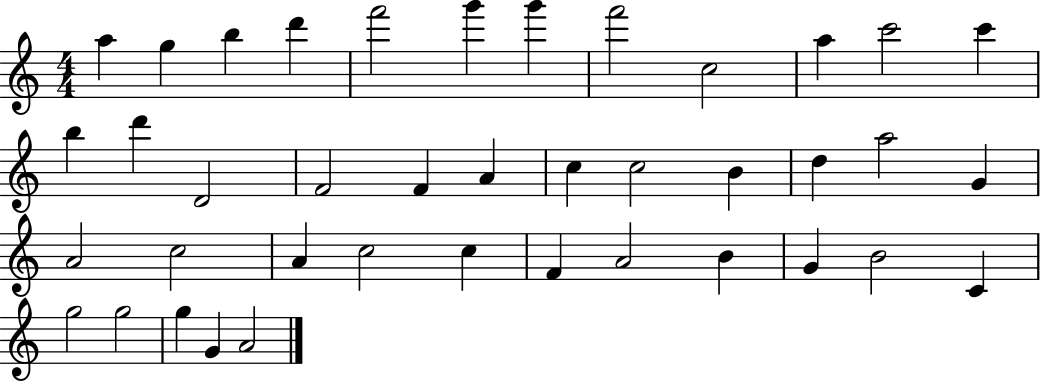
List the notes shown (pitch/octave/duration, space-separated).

A5/q G5/q B5/q D6/q F6/h G6/q G6/q F6/h C5/h A5/q C6/h C6/q B5/q D6/q D4/h F4/h F4/q A4/q C5/q C5/h B4/q D5/q A5/h G4/q A4/h C5/h A4/q C5/h C5/q F4/q A4/h B4/q G4/q B4/h C4/q G5/h G5/h G5/q G4/q A4/h